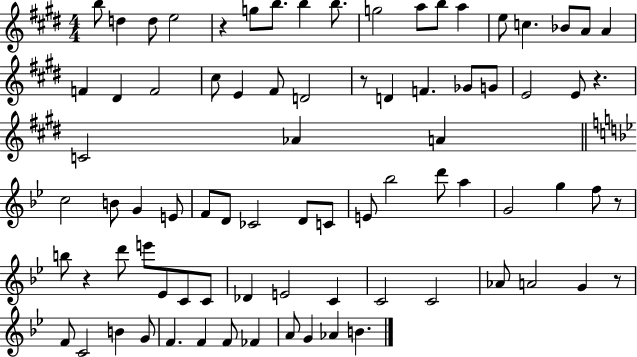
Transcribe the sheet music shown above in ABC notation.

X:1
T:
M:4/4
L:1/8
K:E
b =d2 =d e4 | z2 =g b3/2 b2 b3/2 | =g4 a b a2 | e =c3 _B A A2 |
=F2 D2 =F4 | c E2 F =D4 | z =D2 =F3 _G =G | E4 E z3 |
=C4 _A2 =A2 ||
K:Gm
c4 =B G2 =E | F D _C4 D =C | =E b4 d' a2 | G4 g2 f z |
=b z2 d' =e' _E C C | _D2 =E4 C2 | C4 C4 | _A =A4 G2 z |
F C4 =B2 G | F3 F2 F _F2 | A G2 _A2 =B3 |]